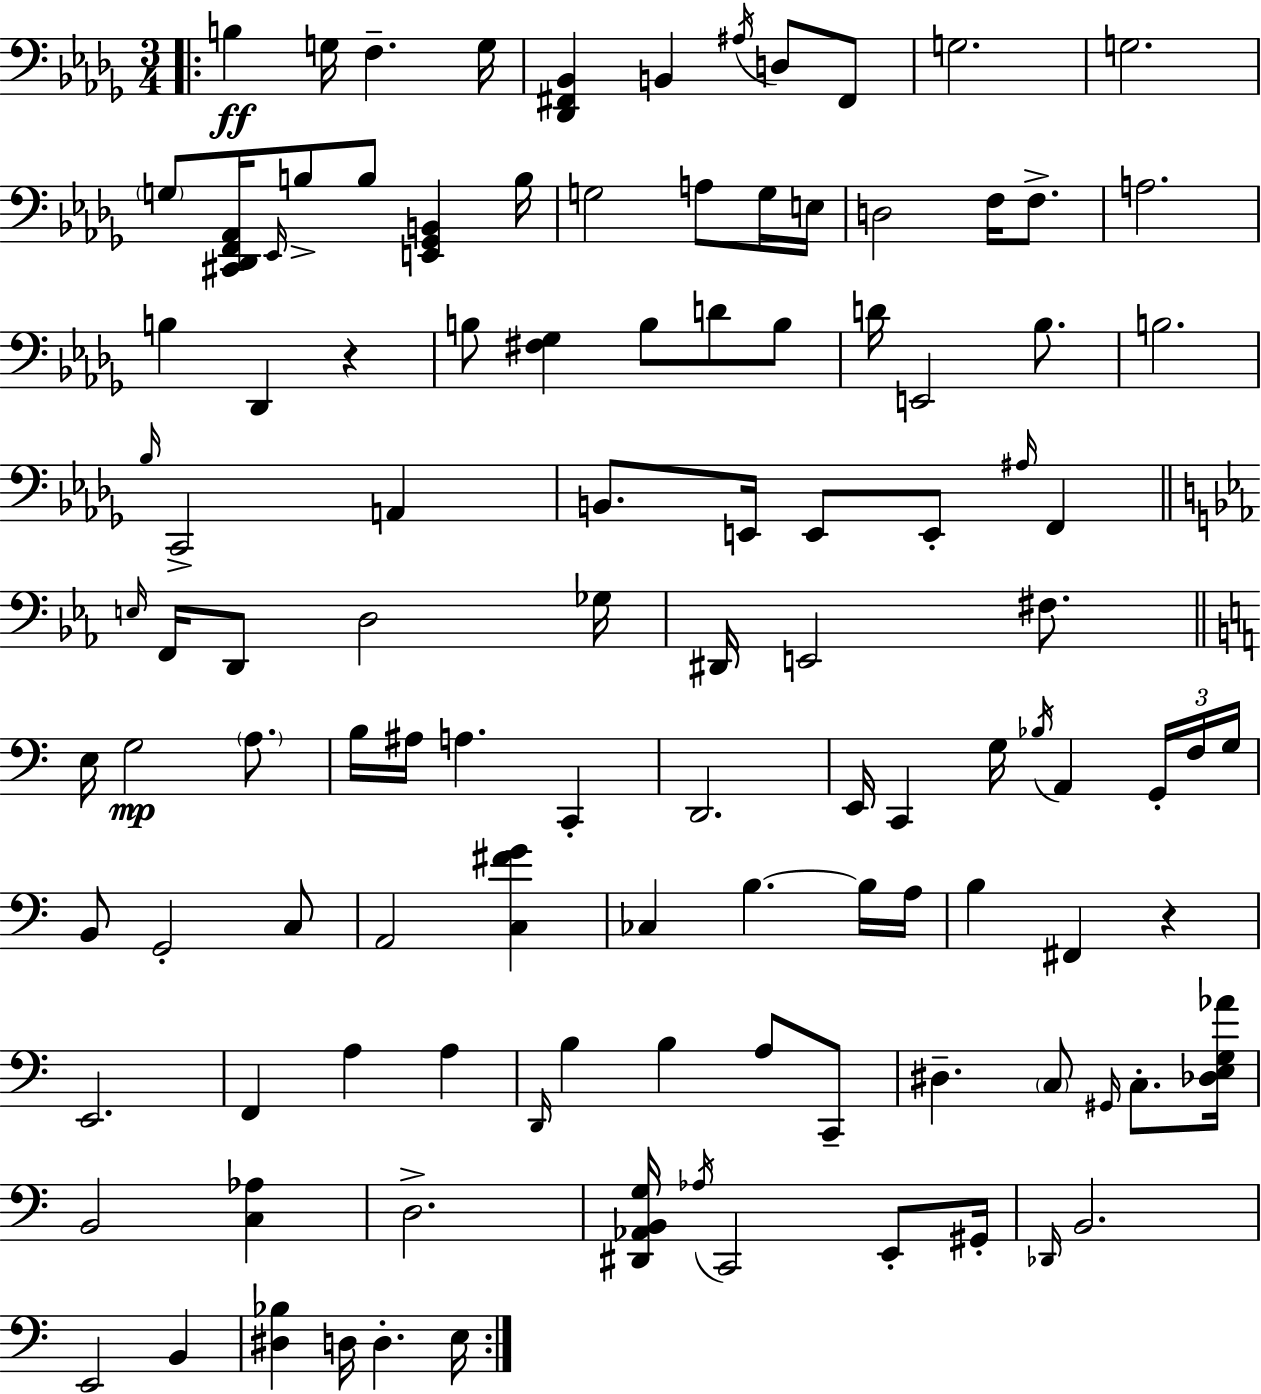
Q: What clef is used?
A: bass